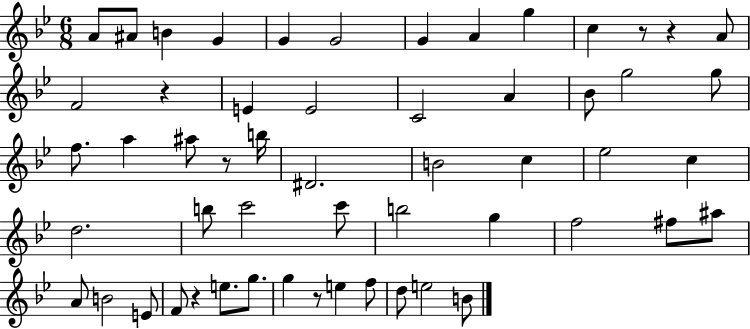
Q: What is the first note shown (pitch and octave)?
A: A4